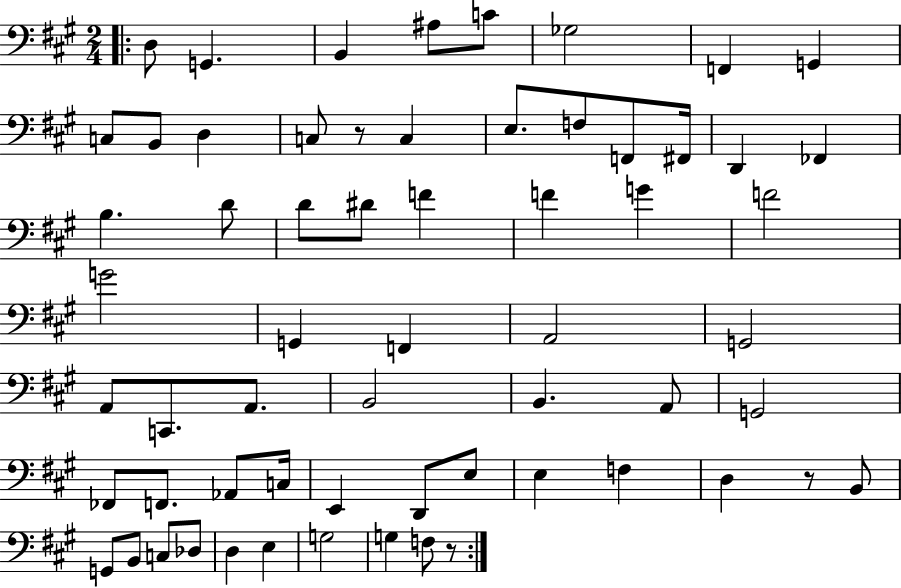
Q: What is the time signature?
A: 2/4